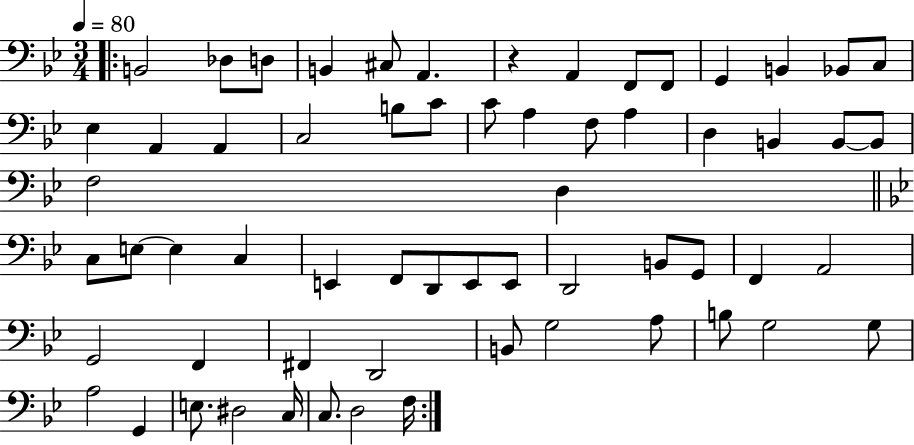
B2/h Db3/e D3/e B2/q C#3/e A2/q. R/q A2/q F2/e F2/e G2/q B2/q Bb2/e C3/e Eb3/q A2/q A2/q C3/h B3/e C4/e C4/e A3/q F3/e A3/q D3/q B2/q B2/e B2/e F3/h D3/q C3/e E3/e E3/q C3/q E2/q F2/e D2/e E2/e E2/e D2/h B2/e G2/e F2/q A2/h G2/h F2/q F#2/q D2/h B2/e G3/h A3/e B3/e G3/h G3/e A3/h G2/q E3/e. D#3/h C3/s C3/e. D3/h F3/s